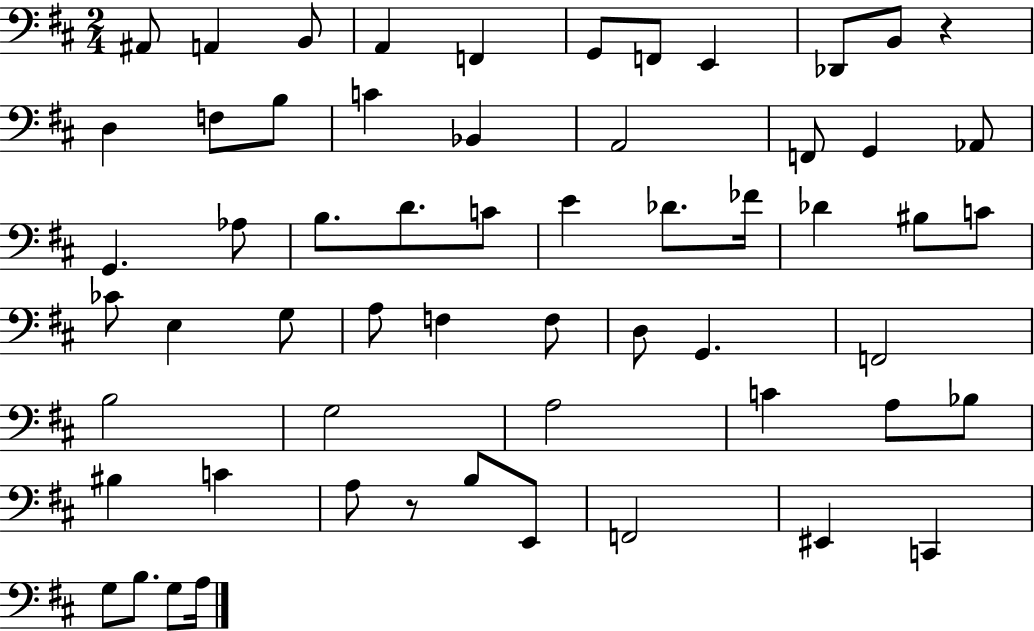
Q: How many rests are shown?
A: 2